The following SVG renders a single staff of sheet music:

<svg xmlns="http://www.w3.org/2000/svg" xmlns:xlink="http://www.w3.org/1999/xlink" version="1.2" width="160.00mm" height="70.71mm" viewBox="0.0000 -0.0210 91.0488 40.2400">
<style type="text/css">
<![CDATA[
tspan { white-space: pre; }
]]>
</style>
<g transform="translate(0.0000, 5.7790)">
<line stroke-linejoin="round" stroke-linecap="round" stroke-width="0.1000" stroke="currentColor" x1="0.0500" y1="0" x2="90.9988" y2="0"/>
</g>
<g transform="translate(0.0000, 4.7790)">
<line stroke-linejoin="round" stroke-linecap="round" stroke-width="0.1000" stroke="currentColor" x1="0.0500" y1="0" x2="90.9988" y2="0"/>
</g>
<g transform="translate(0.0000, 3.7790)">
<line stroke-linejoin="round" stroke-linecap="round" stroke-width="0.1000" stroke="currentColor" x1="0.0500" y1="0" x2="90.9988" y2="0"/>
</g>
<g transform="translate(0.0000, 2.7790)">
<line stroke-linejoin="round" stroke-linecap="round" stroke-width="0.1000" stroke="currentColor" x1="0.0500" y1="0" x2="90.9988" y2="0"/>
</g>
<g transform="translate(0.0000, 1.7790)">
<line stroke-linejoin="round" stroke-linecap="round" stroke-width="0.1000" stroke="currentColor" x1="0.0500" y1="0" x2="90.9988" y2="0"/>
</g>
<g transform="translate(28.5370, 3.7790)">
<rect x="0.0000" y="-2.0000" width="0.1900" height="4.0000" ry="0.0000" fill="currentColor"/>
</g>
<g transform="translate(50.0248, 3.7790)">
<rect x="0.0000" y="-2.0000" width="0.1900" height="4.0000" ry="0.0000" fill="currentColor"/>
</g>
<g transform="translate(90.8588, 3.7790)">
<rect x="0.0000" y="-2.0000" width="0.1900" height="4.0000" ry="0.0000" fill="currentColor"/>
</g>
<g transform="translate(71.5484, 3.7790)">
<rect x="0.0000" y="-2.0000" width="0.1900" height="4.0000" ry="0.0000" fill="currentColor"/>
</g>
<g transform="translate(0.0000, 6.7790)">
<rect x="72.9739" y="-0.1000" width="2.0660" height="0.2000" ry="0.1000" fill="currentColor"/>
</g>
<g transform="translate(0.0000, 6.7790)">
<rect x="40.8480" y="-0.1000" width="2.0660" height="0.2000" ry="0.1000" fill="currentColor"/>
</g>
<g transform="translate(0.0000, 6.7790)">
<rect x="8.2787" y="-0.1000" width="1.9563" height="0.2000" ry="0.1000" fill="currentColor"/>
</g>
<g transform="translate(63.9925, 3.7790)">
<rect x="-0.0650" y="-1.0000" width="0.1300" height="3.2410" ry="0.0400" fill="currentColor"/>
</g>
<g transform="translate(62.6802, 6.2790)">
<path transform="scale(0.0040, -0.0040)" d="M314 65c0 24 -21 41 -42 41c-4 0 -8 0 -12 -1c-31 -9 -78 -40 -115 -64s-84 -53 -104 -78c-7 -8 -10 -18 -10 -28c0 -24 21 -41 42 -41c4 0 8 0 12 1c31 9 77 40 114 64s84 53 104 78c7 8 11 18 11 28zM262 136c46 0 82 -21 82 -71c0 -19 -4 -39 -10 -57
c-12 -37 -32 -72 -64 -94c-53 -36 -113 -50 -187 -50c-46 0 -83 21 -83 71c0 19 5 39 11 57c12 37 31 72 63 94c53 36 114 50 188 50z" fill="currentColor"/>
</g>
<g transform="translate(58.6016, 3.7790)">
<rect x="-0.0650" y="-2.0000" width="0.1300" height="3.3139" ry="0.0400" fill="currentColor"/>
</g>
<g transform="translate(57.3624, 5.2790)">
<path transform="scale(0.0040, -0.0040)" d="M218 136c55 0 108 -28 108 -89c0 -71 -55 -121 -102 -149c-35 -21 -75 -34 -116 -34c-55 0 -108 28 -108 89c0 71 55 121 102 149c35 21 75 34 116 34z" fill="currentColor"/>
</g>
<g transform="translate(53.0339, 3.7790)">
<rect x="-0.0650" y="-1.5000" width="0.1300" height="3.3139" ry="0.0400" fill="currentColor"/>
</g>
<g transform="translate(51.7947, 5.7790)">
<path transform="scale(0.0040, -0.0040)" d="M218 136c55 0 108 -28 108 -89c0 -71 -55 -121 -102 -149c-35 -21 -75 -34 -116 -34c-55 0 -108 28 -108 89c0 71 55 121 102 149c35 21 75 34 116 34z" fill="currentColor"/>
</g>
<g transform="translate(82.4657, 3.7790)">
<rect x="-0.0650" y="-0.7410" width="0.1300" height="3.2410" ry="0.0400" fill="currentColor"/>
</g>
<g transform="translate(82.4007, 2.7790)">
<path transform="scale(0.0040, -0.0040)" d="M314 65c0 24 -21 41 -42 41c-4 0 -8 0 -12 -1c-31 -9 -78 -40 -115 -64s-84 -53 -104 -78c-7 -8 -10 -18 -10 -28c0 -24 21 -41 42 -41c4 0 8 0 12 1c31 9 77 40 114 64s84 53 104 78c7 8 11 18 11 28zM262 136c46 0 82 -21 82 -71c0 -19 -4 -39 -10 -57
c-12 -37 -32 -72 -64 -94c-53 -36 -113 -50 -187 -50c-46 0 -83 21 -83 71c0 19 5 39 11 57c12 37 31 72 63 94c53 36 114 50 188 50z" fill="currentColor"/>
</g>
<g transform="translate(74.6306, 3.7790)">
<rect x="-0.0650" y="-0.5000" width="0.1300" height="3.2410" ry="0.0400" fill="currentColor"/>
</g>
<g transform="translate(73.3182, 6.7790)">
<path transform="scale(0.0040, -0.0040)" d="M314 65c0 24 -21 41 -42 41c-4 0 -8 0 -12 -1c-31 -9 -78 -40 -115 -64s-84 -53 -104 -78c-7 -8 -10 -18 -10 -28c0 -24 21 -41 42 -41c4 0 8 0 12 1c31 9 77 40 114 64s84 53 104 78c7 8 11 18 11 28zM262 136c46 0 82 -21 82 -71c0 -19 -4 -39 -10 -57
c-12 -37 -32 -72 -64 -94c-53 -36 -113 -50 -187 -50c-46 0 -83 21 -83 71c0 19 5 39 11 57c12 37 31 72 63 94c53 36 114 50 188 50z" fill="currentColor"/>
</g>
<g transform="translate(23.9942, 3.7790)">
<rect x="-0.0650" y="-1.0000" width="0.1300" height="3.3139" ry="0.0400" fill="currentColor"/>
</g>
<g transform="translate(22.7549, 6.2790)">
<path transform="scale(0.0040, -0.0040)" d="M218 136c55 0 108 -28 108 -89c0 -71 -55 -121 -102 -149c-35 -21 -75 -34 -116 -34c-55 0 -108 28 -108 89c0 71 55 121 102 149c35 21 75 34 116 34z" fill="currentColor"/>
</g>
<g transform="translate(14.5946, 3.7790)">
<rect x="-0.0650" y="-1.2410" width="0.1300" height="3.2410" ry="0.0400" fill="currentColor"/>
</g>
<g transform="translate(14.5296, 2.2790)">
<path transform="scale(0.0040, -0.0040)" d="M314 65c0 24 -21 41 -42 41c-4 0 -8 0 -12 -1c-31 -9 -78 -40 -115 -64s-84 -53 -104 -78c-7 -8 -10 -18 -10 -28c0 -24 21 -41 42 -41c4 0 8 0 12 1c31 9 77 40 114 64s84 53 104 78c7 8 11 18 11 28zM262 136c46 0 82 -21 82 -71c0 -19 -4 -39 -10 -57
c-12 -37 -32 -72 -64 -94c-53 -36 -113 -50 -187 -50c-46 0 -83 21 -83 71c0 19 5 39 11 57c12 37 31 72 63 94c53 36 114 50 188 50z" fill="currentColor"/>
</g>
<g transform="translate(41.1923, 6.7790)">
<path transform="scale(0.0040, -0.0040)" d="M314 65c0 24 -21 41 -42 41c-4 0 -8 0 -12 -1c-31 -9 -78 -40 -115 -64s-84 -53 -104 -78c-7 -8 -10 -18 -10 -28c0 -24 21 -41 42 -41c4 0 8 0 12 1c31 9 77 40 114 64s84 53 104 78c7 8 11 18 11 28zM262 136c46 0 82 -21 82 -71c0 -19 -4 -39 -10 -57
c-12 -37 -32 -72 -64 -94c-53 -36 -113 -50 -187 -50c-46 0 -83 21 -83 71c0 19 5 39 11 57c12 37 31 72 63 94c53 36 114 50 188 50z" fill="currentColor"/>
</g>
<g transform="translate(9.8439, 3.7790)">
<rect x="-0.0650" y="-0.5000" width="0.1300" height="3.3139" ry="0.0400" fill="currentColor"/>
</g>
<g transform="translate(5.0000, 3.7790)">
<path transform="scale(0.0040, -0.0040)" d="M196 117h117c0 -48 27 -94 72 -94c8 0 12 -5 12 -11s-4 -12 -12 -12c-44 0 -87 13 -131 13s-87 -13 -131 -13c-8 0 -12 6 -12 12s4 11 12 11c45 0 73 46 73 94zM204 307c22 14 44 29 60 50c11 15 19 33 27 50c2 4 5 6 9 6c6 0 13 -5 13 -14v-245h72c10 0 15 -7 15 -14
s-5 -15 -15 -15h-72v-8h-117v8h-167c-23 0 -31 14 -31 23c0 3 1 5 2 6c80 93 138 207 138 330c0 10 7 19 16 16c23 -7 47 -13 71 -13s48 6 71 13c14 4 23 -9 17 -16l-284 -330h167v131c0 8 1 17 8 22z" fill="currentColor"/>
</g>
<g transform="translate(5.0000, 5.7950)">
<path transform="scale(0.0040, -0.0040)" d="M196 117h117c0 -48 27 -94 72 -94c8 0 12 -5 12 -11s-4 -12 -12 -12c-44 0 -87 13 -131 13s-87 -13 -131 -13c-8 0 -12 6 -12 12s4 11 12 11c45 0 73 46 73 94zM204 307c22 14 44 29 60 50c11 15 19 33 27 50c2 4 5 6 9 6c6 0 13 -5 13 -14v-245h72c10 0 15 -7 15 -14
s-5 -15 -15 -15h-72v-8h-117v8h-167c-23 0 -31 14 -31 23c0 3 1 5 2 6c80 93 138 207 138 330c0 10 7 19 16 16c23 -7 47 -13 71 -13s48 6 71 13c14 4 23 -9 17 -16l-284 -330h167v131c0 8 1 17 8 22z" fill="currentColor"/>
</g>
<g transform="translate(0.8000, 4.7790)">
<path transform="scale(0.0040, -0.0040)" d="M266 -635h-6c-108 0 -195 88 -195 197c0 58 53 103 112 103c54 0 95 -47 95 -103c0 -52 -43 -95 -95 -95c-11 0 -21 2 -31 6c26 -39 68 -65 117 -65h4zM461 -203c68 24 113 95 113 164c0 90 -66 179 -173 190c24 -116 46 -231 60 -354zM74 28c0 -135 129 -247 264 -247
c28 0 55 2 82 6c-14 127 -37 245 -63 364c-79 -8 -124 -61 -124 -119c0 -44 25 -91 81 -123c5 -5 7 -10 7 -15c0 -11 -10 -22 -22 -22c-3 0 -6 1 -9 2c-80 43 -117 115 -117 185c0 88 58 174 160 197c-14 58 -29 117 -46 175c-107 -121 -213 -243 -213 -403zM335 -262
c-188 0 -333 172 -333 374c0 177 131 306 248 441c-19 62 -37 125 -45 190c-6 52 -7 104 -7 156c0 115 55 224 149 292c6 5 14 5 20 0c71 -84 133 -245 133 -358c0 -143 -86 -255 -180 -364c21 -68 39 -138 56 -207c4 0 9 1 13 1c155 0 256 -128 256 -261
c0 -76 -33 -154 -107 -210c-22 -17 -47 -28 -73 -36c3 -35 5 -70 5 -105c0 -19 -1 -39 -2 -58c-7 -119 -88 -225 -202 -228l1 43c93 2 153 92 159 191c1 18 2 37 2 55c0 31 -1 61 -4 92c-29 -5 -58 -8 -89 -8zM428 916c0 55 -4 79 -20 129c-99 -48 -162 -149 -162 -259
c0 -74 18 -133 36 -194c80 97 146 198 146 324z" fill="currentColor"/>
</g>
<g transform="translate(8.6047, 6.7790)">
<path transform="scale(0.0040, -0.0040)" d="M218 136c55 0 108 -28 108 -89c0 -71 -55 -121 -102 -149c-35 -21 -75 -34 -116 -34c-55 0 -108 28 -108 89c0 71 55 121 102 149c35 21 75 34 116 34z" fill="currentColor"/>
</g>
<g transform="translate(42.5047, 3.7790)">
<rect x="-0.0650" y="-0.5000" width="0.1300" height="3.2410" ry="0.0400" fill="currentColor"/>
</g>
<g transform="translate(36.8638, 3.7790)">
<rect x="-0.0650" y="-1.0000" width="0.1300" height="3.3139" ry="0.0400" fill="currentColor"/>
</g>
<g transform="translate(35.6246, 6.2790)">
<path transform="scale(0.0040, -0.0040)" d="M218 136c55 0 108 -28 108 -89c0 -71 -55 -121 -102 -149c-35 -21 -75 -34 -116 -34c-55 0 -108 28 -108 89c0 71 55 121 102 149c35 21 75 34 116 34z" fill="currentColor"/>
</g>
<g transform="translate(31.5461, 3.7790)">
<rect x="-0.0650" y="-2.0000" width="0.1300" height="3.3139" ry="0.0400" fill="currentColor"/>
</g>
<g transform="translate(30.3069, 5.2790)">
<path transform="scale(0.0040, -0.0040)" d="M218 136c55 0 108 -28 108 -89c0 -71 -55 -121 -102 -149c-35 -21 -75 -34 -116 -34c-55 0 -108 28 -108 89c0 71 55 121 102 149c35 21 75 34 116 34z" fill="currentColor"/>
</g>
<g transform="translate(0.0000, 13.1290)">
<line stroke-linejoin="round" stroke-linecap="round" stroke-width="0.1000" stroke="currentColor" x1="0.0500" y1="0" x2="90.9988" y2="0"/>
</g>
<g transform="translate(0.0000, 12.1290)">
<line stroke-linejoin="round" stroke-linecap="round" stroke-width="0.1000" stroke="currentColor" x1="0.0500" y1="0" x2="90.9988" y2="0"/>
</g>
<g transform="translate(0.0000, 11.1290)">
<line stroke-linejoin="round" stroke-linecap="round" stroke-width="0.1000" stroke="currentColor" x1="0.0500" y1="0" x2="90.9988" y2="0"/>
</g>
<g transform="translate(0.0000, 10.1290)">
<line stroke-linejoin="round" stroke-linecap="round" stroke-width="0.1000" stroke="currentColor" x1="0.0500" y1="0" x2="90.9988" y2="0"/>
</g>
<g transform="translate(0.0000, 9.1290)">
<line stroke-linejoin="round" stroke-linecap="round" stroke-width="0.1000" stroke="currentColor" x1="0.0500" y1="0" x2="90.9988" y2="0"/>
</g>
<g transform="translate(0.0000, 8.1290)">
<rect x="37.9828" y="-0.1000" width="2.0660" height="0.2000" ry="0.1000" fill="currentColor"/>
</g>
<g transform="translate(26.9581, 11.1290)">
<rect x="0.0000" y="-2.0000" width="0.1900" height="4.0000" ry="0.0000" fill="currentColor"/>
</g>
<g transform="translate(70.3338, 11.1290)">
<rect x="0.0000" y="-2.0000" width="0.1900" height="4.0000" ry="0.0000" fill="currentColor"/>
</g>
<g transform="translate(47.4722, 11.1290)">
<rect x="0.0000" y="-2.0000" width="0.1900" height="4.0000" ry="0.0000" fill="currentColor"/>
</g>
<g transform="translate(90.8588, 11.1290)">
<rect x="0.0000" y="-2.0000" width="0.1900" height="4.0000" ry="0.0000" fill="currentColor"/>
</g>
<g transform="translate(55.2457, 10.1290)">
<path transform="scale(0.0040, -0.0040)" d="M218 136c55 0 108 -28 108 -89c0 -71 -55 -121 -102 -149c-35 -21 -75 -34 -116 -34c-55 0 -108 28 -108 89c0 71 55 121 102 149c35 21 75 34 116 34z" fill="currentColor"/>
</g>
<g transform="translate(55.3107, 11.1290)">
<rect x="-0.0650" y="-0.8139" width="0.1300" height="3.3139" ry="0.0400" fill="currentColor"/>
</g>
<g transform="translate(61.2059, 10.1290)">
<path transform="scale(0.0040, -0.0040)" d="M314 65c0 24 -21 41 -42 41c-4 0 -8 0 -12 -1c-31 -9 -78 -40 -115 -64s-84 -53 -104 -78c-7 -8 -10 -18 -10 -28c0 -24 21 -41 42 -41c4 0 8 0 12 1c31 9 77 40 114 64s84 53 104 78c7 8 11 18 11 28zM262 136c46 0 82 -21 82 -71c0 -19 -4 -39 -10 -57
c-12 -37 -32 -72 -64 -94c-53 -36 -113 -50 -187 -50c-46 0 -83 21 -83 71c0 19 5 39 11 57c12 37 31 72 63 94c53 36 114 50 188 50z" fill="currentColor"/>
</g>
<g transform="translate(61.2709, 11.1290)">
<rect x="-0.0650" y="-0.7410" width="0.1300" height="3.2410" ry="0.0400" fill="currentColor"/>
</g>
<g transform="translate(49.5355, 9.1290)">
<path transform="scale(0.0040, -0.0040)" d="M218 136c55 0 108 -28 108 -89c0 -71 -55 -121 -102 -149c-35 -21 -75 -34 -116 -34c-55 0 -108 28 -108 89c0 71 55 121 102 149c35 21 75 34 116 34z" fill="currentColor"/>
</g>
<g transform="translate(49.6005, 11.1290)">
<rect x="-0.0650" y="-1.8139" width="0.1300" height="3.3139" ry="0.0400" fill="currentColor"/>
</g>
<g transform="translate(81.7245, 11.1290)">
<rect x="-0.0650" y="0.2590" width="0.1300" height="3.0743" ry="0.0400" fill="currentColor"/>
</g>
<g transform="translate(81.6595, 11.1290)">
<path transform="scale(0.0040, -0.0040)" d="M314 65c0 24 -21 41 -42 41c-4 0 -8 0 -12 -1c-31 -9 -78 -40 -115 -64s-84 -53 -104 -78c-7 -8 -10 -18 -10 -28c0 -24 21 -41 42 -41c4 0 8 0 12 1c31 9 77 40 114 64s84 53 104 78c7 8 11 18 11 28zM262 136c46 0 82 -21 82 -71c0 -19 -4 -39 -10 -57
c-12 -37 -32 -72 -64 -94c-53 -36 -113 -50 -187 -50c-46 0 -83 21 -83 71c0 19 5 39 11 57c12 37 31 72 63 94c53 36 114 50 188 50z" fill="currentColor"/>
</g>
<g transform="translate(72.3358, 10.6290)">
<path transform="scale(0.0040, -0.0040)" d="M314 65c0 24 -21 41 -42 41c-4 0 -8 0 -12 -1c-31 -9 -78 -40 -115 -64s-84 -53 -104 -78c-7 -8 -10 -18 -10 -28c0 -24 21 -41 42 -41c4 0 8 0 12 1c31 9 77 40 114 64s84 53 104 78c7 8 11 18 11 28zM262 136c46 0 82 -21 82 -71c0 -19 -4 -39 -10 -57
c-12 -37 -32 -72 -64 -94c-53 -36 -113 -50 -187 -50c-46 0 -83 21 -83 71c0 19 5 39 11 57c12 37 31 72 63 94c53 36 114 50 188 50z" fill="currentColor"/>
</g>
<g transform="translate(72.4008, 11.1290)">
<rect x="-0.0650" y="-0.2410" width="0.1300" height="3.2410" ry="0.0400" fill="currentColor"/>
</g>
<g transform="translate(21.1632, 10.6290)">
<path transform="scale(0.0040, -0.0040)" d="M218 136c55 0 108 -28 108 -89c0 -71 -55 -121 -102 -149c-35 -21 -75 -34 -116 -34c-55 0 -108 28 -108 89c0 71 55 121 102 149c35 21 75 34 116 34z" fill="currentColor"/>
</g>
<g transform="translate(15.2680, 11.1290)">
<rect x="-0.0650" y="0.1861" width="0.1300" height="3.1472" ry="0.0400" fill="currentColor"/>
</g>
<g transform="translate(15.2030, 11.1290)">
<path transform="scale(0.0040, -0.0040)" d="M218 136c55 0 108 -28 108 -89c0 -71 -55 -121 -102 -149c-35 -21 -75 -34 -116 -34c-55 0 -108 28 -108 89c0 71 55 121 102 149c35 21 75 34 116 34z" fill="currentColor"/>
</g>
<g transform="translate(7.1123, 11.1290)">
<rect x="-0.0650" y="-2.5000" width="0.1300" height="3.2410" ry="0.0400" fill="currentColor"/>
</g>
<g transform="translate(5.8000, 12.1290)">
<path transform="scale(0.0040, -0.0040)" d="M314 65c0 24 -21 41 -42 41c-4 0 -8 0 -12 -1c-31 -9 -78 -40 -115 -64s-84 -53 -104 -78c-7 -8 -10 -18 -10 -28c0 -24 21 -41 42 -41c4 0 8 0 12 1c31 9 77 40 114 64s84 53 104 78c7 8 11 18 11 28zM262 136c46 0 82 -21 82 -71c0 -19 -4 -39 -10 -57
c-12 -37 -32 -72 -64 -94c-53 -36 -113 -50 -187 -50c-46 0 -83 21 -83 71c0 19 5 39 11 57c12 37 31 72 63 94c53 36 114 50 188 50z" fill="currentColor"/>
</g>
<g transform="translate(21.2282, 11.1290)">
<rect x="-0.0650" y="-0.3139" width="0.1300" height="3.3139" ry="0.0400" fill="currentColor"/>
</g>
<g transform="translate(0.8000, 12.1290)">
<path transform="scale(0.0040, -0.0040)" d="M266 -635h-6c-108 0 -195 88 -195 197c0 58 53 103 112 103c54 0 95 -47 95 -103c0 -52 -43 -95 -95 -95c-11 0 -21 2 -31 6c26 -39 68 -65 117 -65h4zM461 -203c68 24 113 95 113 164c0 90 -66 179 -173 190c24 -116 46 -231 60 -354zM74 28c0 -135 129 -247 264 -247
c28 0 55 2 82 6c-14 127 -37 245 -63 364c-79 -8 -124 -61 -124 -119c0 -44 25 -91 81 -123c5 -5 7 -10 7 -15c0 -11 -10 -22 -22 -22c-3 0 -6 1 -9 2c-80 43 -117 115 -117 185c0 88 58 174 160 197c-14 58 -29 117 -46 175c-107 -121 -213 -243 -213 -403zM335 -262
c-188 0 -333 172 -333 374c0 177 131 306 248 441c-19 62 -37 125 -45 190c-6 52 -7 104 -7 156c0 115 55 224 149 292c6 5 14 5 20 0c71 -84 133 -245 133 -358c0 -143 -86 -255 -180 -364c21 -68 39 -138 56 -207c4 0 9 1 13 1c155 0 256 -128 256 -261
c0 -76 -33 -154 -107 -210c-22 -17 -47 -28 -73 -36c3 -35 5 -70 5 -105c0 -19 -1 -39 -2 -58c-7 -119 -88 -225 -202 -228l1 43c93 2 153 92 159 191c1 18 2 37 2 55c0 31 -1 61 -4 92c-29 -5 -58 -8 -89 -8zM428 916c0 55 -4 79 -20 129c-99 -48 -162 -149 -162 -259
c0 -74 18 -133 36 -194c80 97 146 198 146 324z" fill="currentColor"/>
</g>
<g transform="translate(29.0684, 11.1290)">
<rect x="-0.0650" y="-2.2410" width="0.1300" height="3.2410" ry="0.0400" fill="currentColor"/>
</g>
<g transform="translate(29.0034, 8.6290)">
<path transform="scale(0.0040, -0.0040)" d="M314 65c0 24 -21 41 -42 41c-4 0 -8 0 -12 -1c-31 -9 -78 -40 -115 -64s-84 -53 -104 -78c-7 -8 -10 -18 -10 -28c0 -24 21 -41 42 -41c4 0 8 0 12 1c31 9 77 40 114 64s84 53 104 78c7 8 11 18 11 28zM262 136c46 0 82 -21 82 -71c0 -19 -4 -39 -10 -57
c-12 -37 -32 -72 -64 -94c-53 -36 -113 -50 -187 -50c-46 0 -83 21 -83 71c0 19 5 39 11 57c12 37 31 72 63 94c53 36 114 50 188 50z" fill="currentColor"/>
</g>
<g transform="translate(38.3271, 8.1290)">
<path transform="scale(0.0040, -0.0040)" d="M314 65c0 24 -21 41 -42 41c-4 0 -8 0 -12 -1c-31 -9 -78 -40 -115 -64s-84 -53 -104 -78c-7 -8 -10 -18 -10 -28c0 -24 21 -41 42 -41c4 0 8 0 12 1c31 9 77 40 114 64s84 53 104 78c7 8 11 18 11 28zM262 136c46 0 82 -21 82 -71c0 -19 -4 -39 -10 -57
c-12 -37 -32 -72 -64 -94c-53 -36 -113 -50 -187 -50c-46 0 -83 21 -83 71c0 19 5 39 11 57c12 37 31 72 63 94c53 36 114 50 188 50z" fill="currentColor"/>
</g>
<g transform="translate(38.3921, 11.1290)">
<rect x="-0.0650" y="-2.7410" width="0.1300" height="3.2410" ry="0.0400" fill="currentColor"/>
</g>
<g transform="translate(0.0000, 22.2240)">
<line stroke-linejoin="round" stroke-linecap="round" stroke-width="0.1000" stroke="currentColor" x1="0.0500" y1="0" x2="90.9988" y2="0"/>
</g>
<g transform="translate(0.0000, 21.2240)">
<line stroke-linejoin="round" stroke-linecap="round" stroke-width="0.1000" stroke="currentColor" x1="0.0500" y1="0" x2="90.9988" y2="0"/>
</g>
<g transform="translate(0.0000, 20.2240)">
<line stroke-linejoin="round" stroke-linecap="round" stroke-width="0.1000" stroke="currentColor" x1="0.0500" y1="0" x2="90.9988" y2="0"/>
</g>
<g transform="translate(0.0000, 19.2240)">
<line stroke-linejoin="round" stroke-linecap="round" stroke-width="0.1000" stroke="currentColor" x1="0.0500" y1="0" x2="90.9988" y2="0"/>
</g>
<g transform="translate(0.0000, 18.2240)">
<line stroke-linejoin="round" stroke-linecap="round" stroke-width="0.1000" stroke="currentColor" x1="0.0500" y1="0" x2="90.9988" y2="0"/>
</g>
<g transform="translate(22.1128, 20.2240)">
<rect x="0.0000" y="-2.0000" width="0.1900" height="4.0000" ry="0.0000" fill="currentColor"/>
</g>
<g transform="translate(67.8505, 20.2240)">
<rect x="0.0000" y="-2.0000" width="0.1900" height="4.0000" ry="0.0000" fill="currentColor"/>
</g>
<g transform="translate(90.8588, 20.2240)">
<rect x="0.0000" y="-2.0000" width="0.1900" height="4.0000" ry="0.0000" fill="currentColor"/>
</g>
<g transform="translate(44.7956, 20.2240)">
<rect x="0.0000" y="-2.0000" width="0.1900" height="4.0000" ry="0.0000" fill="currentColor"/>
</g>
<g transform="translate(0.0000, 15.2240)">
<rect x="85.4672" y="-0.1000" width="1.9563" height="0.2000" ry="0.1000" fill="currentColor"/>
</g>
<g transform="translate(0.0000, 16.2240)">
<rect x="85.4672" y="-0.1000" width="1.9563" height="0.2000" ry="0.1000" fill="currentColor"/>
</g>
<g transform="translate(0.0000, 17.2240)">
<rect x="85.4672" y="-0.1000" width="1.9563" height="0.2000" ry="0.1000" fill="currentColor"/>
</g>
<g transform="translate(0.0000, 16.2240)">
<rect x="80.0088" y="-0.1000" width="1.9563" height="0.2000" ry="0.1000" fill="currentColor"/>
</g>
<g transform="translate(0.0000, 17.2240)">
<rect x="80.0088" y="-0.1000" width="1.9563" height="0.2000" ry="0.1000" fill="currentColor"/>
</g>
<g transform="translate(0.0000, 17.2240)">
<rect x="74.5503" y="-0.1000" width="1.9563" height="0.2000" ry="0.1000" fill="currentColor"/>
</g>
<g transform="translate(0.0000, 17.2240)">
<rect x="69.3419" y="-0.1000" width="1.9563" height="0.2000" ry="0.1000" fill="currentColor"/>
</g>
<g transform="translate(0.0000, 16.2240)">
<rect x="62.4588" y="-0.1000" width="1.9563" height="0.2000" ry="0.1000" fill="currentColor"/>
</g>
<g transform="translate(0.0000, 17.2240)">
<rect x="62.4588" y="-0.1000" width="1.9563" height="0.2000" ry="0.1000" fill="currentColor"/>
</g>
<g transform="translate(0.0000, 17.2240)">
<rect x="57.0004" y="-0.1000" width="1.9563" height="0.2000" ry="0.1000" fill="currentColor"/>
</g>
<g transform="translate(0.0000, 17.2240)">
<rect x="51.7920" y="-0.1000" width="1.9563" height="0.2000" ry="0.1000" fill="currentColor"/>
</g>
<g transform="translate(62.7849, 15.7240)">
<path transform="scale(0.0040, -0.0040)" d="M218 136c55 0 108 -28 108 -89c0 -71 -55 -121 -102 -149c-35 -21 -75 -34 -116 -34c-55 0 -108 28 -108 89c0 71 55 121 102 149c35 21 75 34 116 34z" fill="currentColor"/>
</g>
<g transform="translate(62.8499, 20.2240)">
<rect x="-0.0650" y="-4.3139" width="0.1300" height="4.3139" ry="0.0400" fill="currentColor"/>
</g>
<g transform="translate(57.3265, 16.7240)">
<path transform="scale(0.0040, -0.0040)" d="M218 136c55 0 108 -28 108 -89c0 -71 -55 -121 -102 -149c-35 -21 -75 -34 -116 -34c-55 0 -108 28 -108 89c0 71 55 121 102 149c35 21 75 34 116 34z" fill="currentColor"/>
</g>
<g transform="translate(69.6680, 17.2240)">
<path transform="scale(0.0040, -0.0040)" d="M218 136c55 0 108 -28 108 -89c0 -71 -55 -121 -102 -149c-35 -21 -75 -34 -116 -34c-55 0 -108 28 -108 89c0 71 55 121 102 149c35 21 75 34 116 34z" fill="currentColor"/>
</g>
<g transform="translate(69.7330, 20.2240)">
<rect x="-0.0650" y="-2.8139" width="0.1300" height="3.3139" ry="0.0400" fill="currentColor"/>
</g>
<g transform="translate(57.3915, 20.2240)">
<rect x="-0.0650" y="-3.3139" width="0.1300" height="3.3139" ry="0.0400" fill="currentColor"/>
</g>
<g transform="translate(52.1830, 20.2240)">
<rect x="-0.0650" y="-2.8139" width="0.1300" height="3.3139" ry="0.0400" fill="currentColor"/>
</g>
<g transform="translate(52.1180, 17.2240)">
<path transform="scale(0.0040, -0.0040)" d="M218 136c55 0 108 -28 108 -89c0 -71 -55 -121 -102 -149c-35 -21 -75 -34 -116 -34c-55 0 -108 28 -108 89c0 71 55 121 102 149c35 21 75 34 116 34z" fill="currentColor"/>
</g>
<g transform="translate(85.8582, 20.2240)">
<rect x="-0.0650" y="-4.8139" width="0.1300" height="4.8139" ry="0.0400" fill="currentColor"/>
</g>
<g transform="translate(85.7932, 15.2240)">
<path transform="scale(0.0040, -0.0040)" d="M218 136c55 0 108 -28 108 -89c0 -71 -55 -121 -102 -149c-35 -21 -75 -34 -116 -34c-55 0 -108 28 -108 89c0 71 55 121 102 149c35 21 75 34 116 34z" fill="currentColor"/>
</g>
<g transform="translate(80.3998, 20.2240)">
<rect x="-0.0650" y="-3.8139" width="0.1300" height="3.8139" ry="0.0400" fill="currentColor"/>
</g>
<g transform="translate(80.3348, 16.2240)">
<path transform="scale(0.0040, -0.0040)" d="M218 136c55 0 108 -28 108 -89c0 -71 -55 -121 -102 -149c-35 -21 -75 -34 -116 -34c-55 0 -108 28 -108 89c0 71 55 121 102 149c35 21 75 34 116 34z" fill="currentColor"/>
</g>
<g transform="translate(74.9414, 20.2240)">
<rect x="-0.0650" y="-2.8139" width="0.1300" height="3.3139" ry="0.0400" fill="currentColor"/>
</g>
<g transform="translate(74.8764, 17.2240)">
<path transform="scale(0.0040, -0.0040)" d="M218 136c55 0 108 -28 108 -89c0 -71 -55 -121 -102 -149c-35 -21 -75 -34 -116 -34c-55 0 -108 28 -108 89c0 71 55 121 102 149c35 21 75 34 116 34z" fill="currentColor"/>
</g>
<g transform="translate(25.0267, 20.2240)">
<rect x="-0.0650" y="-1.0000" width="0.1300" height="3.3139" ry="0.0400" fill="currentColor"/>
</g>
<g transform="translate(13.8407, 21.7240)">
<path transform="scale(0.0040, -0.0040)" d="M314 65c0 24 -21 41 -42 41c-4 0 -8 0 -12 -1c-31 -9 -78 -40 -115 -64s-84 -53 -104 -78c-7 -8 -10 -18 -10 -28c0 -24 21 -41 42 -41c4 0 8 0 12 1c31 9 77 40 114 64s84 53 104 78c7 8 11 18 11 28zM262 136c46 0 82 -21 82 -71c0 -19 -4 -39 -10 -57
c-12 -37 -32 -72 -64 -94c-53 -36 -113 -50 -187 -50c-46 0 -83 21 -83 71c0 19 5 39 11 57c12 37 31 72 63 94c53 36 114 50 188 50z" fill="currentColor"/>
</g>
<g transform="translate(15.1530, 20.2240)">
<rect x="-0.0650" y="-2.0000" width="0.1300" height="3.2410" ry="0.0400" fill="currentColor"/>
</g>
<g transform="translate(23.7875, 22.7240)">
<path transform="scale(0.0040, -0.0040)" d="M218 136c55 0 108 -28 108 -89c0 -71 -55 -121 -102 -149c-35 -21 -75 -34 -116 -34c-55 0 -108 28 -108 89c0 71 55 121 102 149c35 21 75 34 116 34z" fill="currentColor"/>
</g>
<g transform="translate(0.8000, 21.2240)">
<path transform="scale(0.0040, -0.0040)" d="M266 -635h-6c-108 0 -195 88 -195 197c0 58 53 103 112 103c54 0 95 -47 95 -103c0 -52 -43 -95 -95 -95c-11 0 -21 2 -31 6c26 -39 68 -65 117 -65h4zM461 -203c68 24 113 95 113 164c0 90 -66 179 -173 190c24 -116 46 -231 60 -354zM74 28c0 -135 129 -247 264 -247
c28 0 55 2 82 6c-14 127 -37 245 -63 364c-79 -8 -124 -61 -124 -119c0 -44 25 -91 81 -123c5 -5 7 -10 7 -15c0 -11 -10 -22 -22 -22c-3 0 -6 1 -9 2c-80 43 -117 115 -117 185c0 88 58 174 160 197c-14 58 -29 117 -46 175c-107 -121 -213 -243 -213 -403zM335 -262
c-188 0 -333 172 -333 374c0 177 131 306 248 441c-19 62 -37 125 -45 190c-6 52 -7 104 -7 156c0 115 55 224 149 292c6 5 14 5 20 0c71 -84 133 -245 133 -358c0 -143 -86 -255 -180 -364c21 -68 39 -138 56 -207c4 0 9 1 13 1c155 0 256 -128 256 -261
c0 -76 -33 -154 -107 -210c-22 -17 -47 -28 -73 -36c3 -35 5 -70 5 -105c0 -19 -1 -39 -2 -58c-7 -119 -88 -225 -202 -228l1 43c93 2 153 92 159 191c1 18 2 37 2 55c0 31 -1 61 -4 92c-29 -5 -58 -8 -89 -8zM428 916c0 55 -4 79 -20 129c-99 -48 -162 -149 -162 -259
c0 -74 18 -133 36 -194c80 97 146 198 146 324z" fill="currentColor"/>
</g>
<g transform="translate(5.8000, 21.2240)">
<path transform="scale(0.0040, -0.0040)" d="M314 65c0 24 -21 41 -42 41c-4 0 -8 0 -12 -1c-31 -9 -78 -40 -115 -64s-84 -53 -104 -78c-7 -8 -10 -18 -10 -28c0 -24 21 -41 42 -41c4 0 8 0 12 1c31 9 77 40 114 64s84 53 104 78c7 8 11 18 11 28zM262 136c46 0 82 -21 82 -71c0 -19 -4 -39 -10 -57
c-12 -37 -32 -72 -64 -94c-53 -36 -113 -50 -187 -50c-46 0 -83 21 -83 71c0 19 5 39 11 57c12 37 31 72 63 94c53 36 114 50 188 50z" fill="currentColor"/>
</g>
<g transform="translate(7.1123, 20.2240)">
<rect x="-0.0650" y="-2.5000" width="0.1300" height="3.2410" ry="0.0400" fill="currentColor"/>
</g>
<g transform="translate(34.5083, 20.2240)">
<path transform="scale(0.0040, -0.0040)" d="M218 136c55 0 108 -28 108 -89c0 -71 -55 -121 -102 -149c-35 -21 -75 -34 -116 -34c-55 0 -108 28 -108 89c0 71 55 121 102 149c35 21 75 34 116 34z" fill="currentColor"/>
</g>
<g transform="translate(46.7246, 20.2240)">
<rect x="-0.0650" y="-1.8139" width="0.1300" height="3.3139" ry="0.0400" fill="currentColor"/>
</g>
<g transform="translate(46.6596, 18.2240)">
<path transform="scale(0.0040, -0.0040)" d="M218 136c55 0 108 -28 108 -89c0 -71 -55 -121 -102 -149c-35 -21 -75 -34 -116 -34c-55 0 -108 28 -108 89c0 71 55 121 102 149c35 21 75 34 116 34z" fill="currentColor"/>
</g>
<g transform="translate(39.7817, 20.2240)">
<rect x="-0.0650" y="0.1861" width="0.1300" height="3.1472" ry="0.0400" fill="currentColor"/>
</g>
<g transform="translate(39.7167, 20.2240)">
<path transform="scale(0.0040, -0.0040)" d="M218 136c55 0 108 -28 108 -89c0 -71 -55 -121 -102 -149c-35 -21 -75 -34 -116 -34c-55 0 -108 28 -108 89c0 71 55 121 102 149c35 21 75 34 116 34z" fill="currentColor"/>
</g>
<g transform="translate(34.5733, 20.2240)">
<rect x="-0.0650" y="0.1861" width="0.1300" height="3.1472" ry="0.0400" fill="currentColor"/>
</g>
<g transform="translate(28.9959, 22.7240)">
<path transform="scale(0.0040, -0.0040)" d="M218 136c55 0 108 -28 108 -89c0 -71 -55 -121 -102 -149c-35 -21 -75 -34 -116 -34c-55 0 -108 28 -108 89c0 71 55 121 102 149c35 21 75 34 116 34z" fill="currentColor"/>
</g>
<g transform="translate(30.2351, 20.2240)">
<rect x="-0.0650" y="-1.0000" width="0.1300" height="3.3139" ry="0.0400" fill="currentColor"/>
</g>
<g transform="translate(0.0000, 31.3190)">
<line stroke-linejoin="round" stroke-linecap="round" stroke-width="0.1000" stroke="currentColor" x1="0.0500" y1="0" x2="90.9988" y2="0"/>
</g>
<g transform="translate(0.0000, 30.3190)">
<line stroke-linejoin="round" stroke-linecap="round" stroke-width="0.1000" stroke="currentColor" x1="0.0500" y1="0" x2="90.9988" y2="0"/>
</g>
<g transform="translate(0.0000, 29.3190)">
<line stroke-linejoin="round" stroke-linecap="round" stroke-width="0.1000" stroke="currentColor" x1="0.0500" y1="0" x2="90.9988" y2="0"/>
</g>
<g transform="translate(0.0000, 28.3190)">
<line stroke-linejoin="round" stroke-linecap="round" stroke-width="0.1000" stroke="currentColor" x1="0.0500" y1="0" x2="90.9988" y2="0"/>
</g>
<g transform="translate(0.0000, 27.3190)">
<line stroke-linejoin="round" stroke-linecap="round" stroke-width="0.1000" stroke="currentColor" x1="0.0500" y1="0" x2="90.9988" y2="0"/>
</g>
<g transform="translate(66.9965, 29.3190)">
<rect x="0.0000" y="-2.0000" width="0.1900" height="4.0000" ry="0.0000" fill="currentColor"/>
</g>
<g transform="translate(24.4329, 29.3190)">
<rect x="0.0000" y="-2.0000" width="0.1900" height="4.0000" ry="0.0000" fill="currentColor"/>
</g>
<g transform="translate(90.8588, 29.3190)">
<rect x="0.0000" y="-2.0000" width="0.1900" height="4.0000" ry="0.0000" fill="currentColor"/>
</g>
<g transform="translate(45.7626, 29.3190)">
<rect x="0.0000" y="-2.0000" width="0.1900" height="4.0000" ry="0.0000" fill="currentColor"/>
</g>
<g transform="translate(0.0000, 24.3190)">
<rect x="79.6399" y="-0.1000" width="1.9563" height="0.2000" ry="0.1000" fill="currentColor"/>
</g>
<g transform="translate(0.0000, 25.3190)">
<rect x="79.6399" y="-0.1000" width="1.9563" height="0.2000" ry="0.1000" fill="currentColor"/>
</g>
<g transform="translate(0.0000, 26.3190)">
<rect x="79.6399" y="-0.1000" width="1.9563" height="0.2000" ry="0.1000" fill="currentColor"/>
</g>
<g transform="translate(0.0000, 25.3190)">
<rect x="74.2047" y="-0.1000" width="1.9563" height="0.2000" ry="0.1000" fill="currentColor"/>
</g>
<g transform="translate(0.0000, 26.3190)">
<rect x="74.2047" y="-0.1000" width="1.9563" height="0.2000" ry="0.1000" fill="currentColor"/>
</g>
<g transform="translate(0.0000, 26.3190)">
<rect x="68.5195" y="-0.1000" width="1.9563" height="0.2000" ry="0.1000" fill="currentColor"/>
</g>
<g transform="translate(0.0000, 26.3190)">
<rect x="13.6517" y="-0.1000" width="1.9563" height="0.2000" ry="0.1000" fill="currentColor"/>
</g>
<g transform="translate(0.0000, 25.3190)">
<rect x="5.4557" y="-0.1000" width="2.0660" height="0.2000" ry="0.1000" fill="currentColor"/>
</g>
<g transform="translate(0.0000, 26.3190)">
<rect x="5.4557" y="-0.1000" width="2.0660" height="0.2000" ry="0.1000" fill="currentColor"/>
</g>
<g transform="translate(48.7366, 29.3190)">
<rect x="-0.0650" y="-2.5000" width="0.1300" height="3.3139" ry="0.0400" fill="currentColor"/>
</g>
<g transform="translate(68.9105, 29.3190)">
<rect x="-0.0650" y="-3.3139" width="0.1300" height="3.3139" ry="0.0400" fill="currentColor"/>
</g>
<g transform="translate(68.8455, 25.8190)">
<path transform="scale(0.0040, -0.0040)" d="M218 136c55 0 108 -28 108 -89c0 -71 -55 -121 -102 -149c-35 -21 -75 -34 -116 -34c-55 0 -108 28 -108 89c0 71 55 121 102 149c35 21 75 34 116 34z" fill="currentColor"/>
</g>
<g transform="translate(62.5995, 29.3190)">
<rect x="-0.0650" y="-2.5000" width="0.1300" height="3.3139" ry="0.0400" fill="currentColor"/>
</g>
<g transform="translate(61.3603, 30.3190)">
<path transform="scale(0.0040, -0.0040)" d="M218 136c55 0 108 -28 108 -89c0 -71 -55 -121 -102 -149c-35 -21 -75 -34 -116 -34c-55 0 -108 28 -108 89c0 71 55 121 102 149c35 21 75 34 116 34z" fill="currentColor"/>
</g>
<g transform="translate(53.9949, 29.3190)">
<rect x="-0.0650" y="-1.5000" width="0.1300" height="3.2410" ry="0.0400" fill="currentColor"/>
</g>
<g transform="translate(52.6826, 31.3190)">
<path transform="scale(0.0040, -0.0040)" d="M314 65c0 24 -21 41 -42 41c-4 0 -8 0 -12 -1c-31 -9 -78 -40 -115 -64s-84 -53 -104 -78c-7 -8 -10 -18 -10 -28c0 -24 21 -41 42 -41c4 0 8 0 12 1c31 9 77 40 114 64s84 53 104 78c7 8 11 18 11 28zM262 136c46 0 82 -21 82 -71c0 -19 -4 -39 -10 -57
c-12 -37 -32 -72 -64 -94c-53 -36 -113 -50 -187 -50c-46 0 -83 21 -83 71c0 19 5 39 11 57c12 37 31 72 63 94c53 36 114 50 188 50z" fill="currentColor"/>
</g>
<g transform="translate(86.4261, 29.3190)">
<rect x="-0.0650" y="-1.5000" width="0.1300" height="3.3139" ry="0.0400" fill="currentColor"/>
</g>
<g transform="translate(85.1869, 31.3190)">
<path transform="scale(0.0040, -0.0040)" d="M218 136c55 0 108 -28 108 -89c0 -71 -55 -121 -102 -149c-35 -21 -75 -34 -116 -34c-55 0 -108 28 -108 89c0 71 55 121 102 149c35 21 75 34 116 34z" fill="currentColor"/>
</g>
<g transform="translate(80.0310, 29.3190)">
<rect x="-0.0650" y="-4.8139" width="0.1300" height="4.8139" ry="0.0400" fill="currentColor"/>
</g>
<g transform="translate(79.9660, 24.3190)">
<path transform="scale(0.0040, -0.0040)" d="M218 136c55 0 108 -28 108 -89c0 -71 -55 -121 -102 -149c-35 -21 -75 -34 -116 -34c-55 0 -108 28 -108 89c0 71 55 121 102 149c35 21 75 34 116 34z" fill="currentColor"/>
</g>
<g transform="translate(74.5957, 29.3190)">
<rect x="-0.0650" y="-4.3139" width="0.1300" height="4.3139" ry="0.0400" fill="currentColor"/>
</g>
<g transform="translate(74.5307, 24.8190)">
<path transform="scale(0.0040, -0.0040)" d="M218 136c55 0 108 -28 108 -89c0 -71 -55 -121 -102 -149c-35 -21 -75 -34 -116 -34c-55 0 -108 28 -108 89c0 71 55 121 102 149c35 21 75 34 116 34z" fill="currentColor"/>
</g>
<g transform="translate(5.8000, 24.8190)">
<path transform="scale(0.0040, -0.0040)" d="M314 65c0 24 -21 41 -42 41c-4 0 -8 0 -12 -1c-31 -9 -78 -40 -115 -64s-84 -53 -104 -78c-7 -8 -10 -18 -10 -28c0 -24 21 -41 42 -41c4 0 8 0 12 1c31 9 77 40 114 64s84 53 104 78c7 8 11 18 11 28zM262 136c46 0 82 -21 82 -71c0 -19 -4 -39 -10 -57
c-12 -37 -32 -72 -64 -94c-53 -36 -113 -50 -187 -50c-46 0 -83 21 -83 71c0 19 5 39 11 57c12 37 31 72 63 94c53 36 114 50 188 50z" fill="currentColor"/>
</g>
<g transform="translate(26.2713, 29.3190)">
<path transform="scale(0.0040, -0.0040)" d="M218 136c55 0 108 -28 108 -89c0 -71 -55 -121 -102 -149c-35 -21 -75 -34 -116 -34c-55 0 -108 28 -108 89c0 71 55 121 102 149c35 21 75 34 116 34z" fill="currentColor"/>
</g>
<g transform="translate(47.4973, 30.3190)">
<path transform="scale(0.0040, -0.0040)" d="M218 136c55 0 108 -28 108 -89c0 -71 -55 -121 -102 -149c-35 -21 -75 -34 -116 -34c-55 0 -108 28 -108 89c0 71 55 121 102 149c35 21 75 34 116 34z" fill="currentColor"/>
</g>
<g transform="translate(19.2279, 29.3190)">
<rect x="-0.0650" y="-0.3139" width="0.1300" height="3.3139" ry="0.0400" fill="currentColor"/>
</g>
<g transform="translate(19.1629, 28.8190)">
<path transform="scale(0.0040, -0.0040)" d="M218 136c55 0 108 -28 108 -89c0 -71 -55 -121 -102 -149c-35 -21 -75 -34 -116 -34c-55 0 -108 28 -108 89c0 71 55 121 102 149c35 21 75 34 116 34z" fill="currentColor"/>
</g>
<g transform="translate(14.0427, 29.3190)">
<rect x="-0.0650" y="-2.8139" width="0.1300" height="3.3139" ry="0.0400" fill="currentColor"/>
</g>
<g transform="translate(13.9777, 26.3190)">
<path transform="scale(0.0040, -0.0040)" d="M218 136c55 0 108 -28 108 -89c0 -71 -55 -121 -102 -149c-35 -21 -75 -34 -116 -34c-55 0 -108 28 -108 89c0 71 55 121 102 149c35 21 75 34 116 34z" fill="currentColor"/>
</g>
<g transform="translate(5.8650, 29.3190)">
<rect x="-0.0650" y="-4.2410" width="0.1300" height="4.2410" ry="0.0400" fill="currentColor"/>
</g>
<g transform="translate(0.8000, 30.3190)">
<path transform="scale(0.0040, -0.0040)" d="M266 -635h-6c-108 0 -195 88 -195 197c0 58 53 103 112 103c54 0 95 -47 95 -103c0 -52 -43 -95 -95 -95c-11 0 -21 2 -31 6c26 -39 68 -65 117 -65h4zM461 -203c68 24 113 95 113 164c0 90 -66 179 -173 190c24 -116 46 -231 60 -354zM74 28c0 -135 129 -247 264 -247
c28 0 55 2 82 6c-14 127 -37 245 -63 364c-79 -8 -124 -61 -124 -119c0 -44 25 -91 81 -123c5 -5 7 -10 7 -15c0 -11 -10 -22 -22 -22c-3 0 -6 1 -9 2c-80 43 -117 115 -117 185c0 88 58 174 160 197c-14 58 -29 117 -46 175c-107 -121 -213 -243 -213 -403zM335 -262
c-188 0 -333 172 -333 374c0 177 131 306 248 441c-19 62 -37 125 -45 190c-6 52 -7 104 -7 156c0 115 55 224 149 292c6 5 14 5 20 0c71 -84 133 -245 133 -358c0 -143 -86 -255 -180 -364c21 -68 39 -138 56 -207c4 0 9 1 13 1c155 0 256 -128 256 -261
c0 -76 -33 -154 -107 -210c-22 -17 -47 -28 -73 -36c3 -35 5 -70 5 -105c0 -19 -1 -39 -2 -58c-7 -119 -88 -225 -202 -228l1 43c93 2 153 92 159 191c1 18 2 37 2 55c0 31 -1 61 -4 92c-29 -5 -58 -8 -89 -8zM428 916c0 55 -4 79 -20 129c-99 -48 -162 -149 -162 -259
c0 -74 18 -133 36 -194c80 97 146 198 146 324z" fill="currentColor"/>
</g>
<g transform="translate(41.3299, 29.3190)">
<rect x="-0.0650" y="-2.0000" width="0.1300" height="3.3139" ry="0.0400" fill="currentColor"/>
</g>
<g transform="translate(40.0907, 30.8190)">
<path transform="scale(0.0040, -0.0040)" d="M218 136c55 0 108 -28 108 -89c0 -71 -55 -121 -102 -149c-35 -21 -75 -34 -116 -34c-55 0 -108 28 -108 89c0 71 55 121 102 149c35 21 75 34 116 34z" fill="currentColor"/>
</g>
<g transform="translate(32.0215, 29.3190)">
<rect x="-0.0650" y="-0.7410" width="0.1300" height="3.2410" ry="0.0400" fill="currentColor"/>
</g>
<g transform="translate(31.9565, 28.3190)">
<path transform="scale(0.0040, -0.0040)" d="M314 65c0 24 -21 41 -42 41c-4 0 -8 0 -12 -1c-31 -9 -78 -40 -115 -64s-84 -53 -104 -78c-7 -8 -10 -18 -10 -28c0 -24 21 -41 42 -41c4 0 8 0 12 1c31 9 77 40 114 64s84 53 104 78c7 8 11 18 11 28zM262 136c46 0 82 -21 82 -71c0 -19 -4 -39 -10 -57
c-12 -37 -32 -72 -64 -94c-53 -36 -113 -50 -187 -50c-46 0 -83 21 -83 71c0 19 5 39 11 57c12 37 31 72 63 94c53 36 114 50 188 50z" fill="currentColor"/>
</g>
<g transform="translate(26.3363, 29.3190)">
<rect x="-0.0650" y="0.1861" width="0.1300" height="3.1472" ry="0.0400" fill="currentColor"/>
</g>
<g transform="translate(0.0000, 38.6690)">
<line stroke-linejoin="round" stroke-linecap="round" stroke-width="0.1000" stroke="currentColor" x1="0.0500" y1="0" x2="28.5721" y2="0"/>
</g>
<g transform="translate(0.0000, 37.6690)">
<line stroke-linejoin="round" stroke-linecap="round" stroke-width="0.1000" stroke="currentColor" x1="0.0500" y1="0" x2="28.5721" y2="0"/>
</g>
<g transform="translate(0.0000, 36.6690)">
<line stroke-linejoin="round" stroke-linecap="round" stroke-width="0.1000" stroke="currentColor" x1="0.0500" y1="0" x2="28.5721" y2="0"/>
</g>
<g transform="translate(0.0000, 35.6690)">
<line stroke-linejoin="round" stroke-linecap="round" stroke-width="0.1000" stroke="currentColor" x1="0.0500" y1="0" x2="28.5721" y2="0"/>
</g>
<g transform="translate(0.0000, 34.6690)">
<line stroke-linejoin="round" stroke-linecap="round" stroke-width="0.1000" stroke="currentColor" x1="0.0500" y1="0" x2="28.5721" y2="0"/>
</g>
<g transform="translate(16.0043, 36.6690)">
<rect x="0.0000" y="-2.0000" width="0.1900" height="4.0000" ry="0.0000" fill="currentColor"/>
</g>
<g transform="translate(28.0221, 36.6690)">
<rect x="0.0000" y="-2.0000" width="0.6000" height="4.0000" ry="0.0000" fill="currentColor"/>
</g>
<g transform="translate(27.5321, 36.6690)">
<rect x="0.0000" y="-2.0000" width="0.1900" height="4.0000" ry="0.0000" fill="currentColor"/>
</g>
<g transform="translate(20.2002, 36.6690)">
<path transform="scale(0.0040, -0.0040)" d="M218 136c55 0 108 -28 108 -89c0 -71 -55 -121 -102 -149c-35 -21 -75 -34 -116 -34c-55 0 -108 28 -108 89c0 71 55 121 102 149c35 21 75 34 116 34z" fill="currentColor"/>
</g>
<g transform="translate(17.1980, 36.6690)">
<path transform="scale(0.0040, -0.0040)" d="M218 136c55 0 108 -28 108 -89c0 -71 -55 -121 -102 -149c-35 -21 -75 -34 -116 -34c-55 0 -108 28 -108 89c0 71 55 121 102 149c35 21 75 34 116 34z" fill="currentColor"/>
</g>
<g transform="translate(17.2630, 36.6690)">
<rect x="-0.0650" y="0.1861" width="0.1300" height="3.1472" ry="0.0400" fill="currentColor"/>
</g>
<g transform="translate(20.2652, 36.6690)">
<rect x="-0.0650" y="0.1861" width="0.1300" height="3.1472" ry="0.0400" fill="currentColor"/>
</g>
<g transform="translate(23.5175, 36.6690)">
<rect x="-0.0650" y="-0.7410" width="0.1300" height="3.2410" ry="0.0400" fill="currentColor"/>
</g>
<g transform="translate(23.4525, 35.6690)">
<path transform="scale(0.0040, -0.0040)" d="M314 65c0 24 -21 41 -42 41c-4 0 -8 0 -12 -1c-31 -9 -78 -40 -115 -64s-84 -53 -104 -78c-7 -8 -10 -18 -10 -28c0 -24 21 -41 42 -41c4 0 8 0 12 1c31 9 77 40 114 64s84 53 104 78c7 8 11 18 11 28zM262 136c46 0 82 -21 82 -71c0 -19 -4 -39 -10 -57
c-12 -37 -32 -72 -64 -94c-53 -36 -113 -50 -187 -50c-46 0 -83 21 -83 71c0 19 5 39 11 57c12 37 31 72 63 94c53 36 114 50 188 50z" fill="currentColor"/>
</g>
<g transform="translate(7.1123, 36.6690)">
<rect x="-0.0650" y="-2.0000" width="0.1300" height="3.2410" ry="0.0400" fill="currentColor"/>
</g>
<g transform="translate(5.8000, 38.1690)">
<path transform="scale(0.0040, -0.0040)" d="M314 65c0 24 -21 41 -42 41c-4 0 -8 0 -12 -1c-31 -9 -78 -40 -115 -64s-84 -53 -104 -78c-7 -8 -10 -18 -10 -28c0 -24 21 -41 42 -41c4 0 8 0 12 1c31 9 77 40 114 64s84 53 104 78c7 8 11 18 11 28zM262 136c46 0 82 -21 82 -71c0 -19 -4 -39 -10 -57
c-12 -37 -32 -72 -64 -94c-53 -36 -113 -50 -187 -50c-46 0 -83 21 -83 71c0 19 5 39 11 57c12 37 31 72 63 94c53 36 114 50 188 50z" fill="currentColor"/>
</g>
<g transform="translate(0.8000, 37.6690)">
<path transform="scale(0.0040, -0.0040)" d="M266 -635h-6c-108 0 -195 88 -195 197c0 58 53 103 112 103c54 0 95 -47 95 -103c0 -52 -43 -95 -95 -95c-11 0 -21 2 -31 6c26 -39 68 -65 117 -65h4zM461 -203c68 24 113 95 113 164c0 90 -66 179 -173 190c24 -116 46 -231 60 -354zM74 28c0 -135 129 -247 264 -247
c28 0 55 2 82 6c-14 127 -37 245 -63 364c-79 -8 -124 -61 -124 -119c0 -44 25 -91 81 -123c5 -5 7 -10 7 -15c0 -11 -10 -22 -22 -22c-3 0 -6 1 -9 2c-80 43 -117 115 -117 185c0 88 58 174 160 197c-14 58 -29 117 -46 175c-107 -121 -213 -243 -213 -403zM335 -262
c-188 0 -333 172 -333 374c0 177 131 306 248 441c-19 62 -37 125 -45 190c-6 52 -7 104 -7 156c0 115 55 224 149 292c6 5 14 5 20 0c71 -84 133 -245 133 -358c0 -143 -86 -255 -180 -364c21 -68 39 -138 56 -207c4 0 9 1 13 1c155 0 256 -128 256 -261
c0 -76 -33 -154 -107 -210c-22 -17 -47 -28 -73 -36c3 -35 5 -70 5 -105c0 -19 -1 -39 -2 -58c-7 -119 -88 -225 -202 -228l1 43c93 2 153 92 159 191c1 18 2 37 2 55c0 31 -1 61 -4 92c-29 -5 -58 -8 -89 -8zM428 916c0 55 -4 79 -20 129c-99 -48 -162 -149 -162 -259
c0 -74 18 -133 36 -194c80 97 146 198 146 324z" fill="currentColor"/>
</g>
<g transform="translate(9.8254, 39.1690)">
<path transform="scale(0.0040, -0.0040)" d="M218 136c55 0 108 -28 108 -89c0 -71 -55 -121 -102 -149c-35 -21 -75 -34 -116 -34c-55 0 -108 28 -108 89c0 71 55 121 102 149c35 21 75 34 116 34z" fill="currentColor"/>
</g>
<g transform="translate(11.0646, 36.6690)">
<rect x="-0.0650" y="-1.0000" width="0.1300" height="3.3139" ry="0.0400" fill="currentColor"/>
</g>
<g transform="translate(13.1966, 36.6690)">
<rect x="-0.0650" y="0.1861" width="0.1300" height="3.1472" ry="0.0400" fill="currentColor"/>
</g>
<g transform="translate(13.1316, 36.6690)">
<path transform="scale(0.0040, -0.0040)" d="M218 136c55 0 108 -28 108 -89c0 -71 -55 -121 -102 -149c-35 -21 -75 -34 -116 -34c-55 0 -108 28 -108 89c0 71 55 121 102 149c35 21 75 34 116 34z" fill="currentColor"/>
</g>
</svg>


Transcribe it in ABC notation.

X:1
T:
M:4/4
L:1/8
K:C
C2 e4 D2 | F2 D2 C4 | E2 F2 D4 | C4 d4 |
G4 B2 c2 | g4 a4 | f2 d2 d4 | c4 B4 |
G4 F4 | D2 D2 B2 B2 | f2 a2 b2 d'2 | a2 a2 c'2 e'2 |
d'4 a2 c2 | B2 d4 F2 | G2 E4 G2 | b2 d'2 e'2 E2 |
F4 D2 B2 | B2 B2 d4 |]